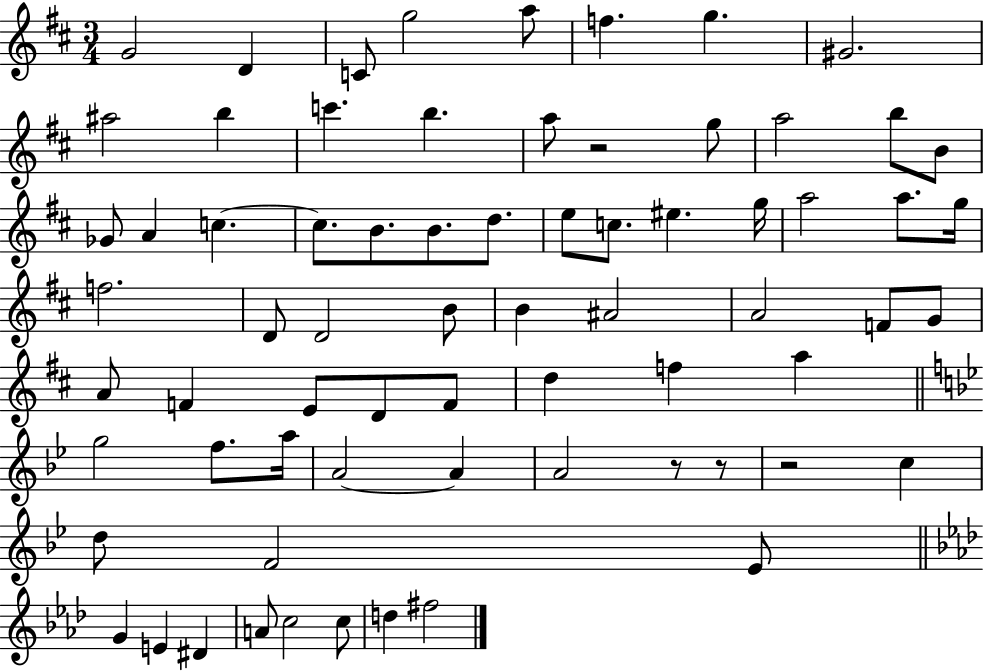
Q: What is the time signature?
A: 3/4